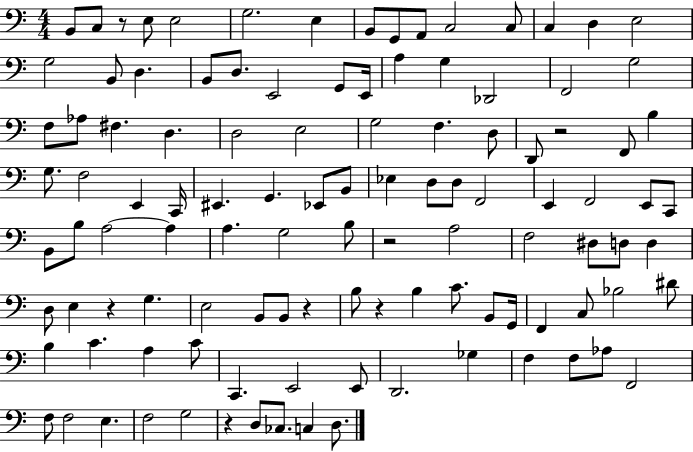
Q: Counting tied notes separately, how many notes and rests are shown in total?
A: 111